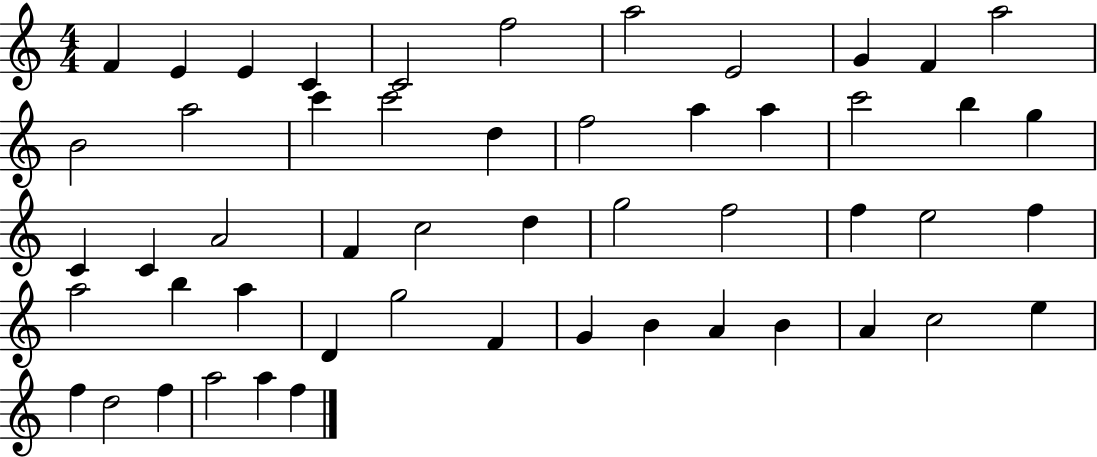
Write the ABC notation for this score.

X:1
T:
M:4/4
L:1/8
K:C
F2 E2 E2 C2 | C4 f4 | a4 E4 | G2 F2 a4 |
B4 a4 | c'2 c'4 d2 | f4 a2 a2 | c'4 b2 g2 |
C2 C2 A4 | F2 c4 d2 | g4 f4 | f2 e4 f2 |
a4 b2 a2 | D2 g4 F2 | G2 B2 A2 B2 | A2 c4 e2 |
f2 d4 f2 | a4 a2 f2 |]